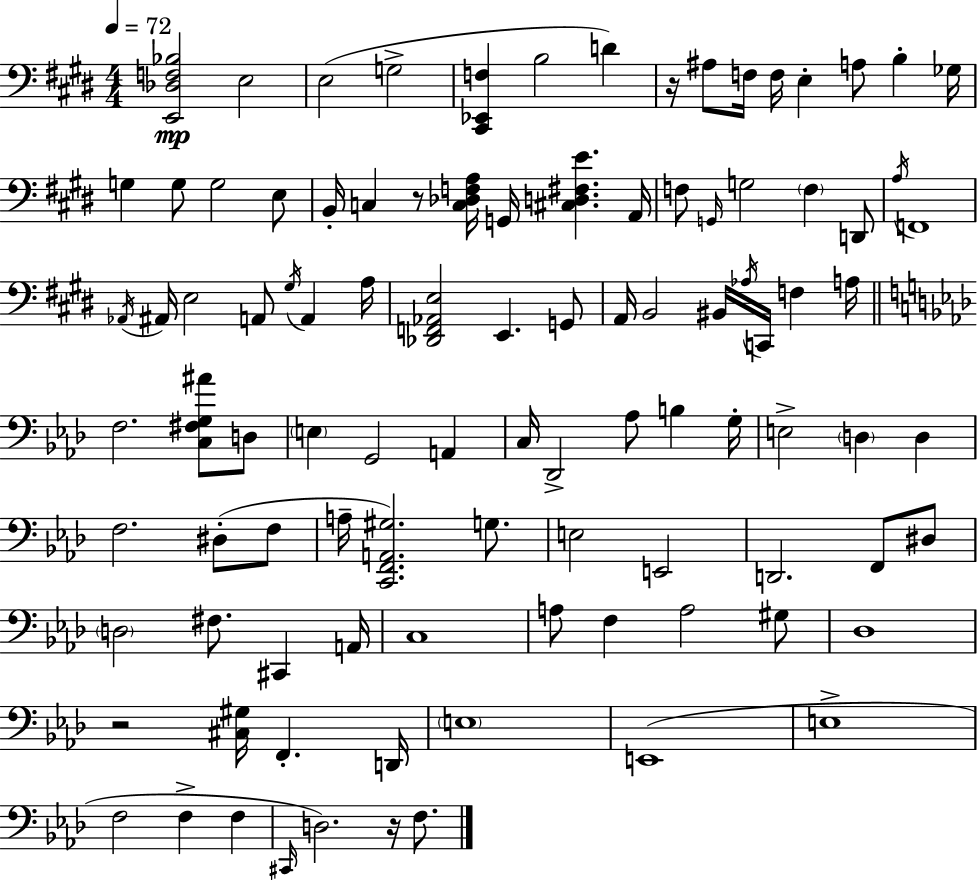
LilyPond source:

{
  \clef bass
  \numericTimeSignature
  \time 4/4
  \key e \major
  \tempo 4 = 72
  <e, des f bes>2\mp e2 | e2( g2-> | <cis, ees, f>4 b2 d'4) | r16 ais8 f16 f16 e4-. a8 b4-. ges16 | \break g4 g8 g2 e8 | b,16-. c4 r8 <c des f a>16 g,16 <cis d fis e'>4. a,16 | f8 \grace { g,16 } g2 \parenthesize f4 d,8 | \acciaccatura { a16 } f,1 | \break \acciaccatura { aes,16 } ais,16 e2 a,8 \acciaccatura { gis16 } a,4 a16 | <des, f, aes, e>2 e,4. g,8 | a,16 b,2 bis,16 \acciaccatura { aes16 } c,16 f4 a16 | \bar "||" \break \key aes \major f2. <c fis g ais'>8 d8 | \parenthesize e4 g,2 a,4 | c16 des,2-> aes8 b4 g16-. | e2-> \parenthesize d4 d4 | \break f2. dis8-.( f8 | a16-- <c, f, a, gis>2.) g8. | e2 e,2 | d,2. f,8 dis8 | \break \parenthesize d2 fis8. cis,4 a,16 | c1 | a8 f4 a2 gis8 | des1 | \break r2 <cis gis>16 f,4.-. d,16 | \parenthesize e1 | e,1( | e1-> | \break f2 f4-> f4 | \grace { cis,16 }) d2. r16 f8. | \bar "|."
}